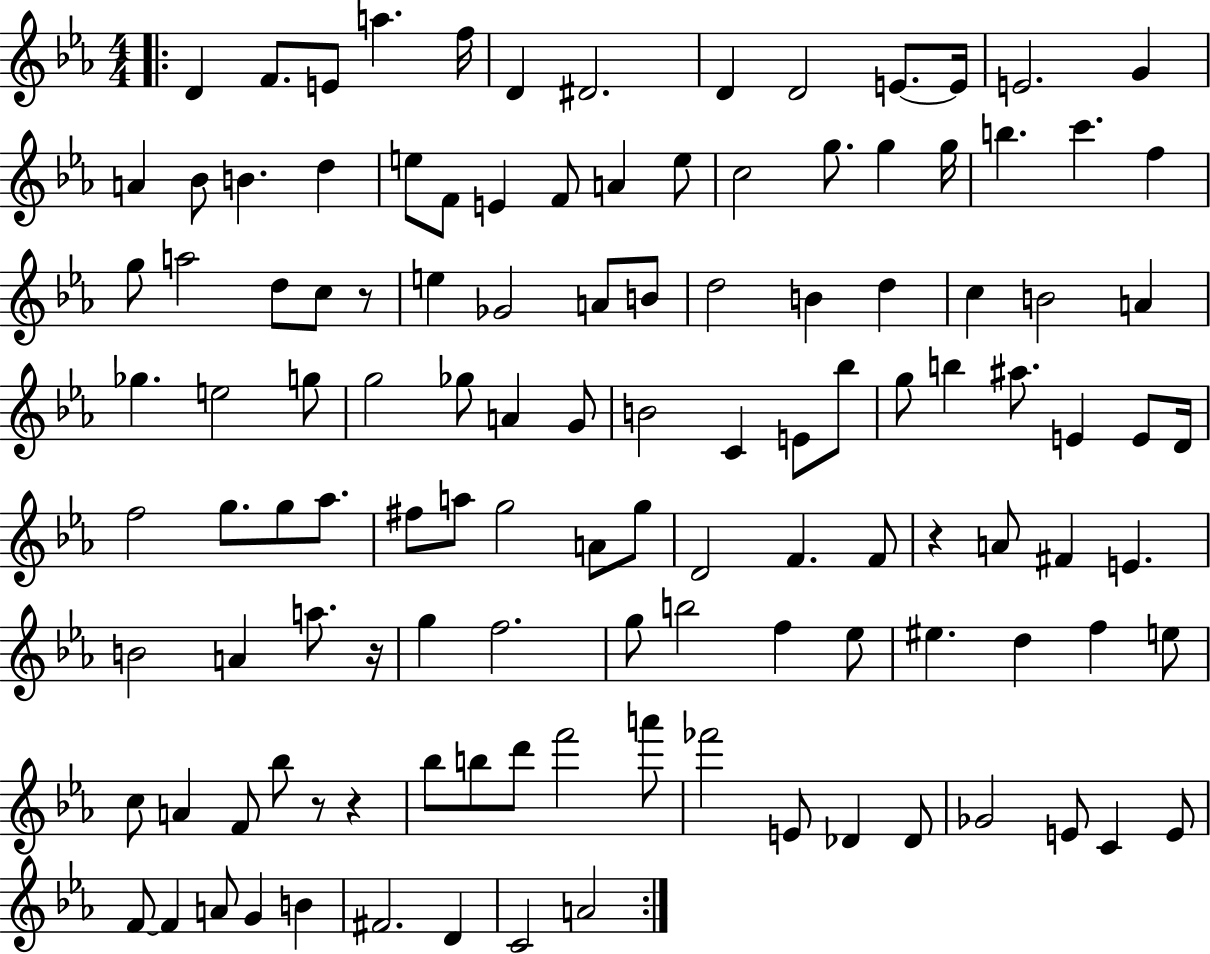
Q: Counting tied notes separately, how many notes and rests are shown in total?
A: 120